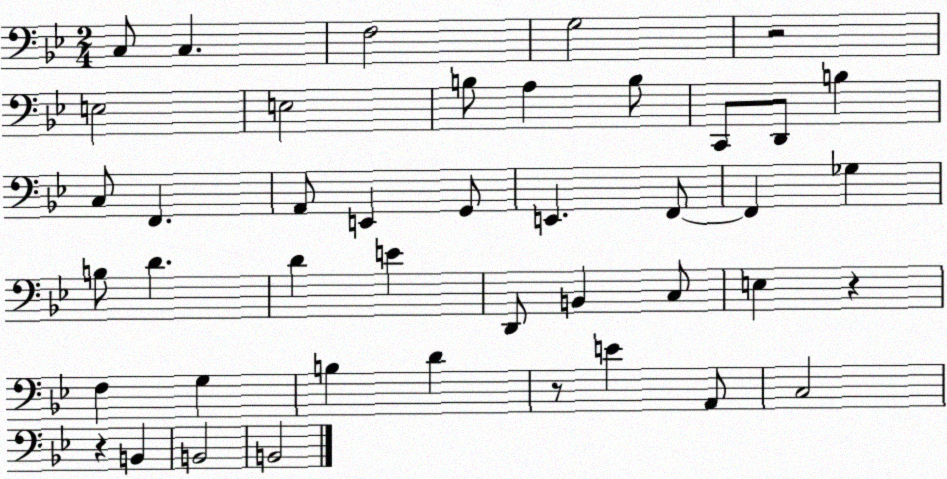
X:1
T:
M:2/4
L:1/8
K:Bb clef=bass
C, C,3 | F,4 | G,4 | z4 |
=E,4 | =E,4 | =B, A,2 =B, | C,, D,, =B,2 |
C, F,,3 | A,, =E,,2 G,, | =E,,3 F,,- | F,,2 _G,2 |
=B, D3 | D2 =E2 | D,, =B,,2 C, | =E,2 z2 |
F,2 G,2 | =B,2 D2 | z =E2 A,, | C,4 |
z2 =B,,2 | =B,,4 | =B,,4 |]